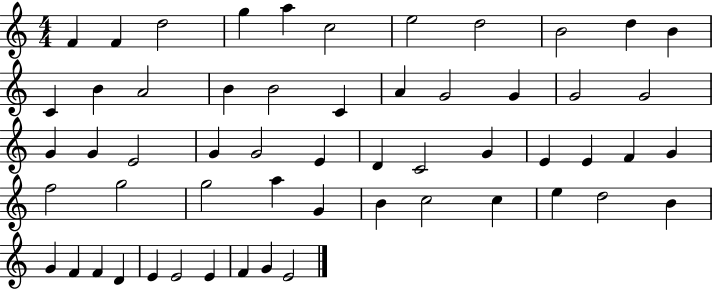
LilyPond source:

{
  \clef treble
  \numericTimeSignature
  \time 4/4
  \key c \major
  f'4 f'4 d''2 | g''4 a''4 c''2 | e''2 d''2 | b'2 d''4 b'4 | \break c'4 b'4 a'2 | b'4 b'2 c'4 | a'4 g'2 g'4 | g'2 g'2 | \break g'4 g'4 e'2 | g'4 g'2 e'4 | d'4 c'2 g'4 | e'4 e'4 f'4 g'4 | \break f''2 g''2 | g''2 a''4 g'4 | b'4 c''2 c''4 | e''4 d''2 b'4 | \break g'4 f'4 f'4 d'4 | e'4 e'2 e'4 | f'4 g'4 e'2 | \bar "|."
}